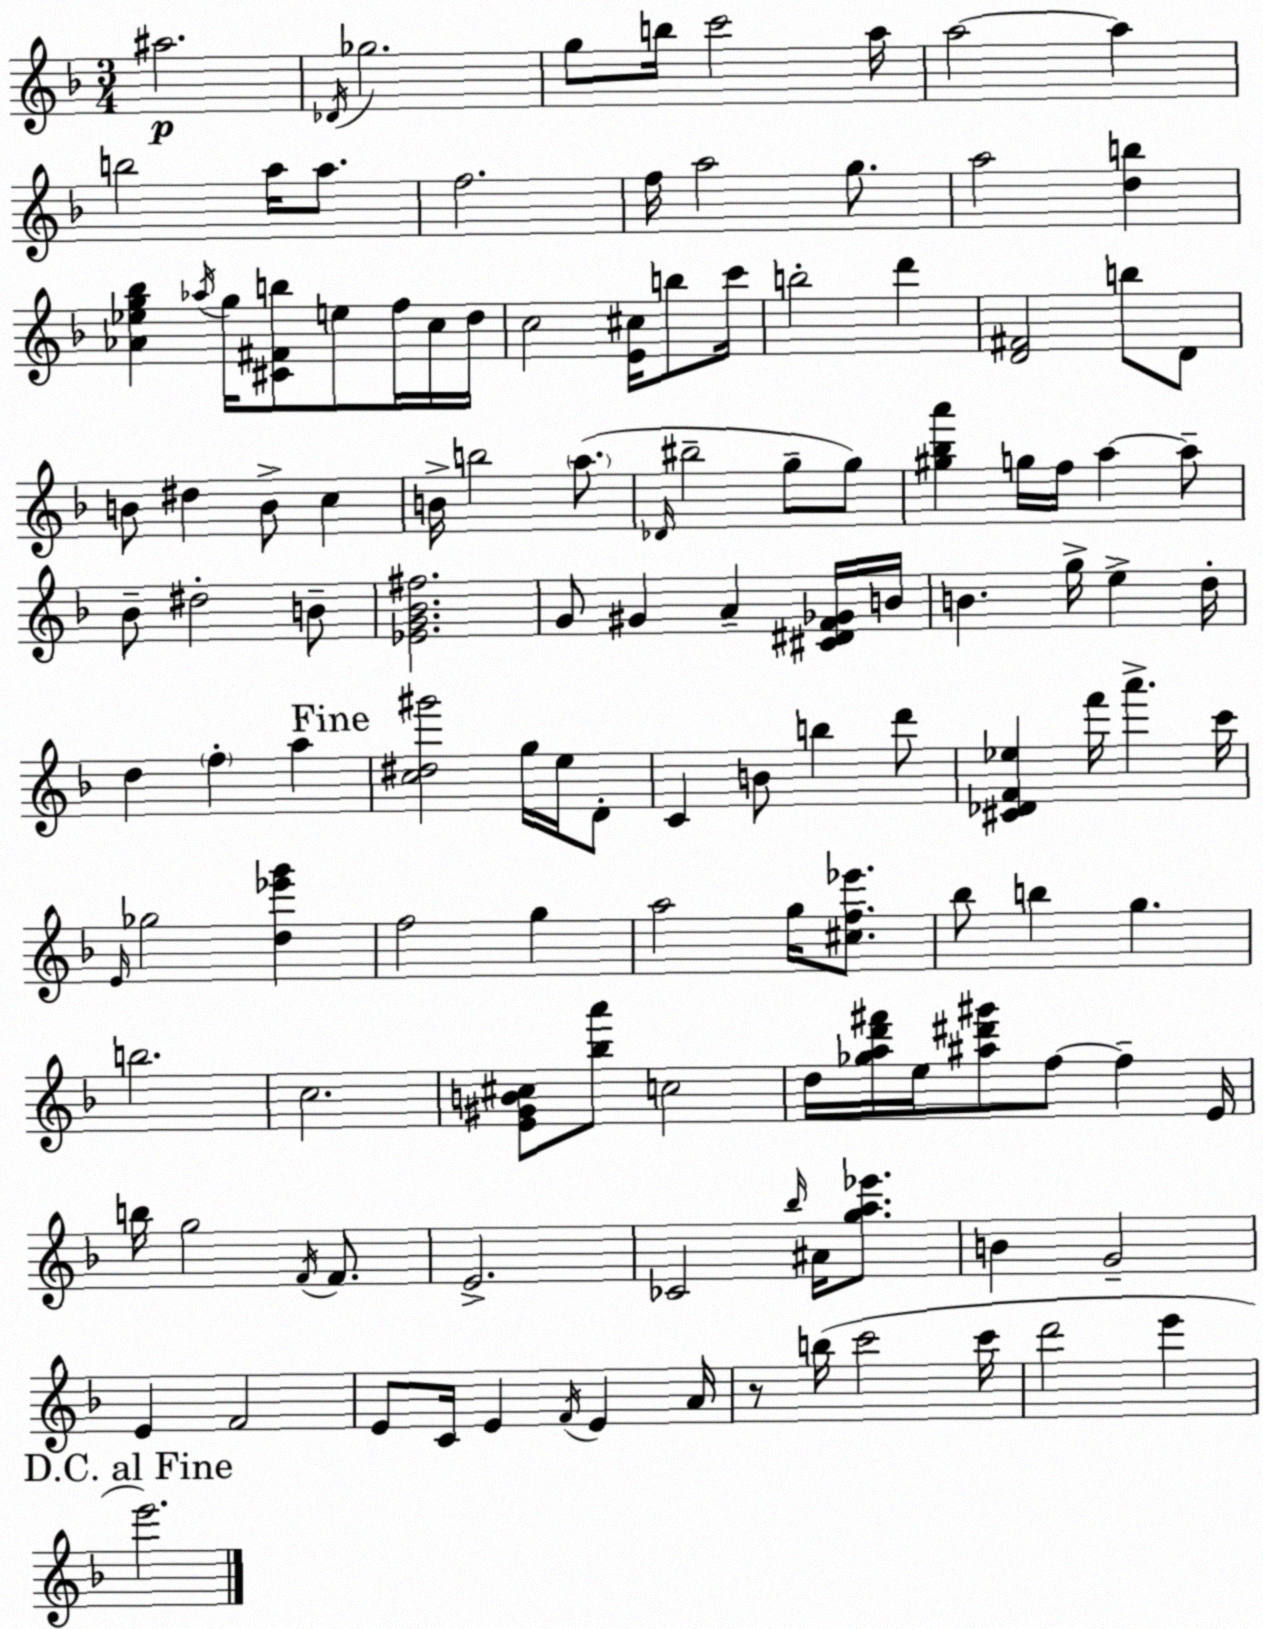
X:1
T:
M:3/4
L:1/8
K:Dm
!p!^a6 | {/_D/2} _g6 | g =b/2 c'4 a/2 | a4- a2 |
=b4 a/2 a3/2 | f6 | f/2 a4 g3/2 | a4 [d=b]2 |
[_A_egb]2 {/_a/2} g/2 [^C^F=b] =e =f/2 =c/2 d/2 | c4 [E^c]/2 =b =c'/2 | .=b4 d'2 | [D^F]4 =b D |
=B ^d2 !accent!=B c2 | !accent!=B/2 =b4 (a3/2 | {_D/2} !tenuto!^b4 !tenuto!g g) | [^gba']2 =g/2 f/2 a2- !tenuto!a |
!tenuto!B .^d4 !tenuto!=B | [_EGB^f]6 | G ^G2 !tenuto!A2 [^C^DF_G]/2 =B/2 | =B3 !accent!g/2 !accent!e2 .d/2 |
d2 .f2 a2 "^Fine"| [c^d^g']4 =g/2 e/2 .=D | C2 =B =b2 d' | [^C_DF_e]2 f'/2 !accent!a'3 =c'/2 |
{E/2} _g4 [d_e'=g']2 | f4 g2 | a4 g/2 [^cf_e']3/2 | b =b2 g3 |
=b6 | c6 | [E^G=B^c] [_ba'] =c4 | d/2 [_gad'^f']/2 e/2 [^a^d'^g'] =f- !tenuto!=f2 E/2 |
=b/2 g4 {/F/2} F3/2 | !accent!E6 | _C4 {b/2} ^A/2 [g=a_e']3/2 | =B2 !tenuto!G4 |
E2 F4 | E C/2 E2 {/F/2} E2 A/2 | z (=b/2 c'4 c'/2 | d'4 e'2 |
e'6) "^D.C. al Fine"|]